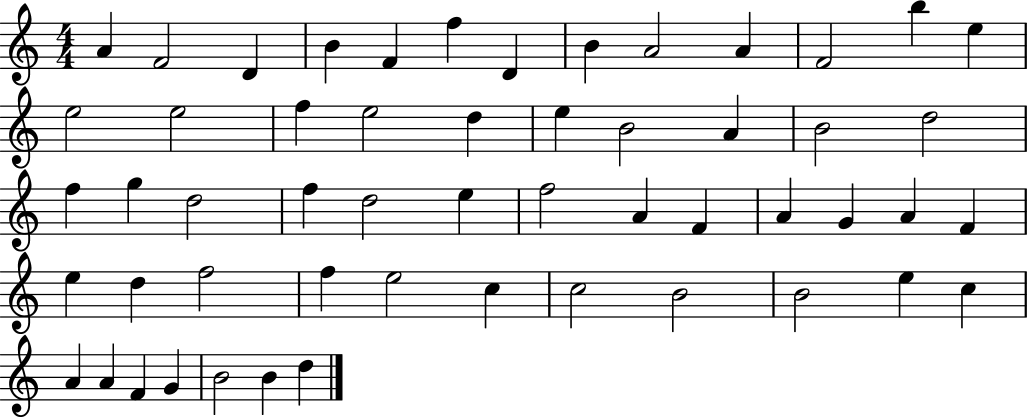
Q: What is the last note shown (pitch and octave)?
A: D5